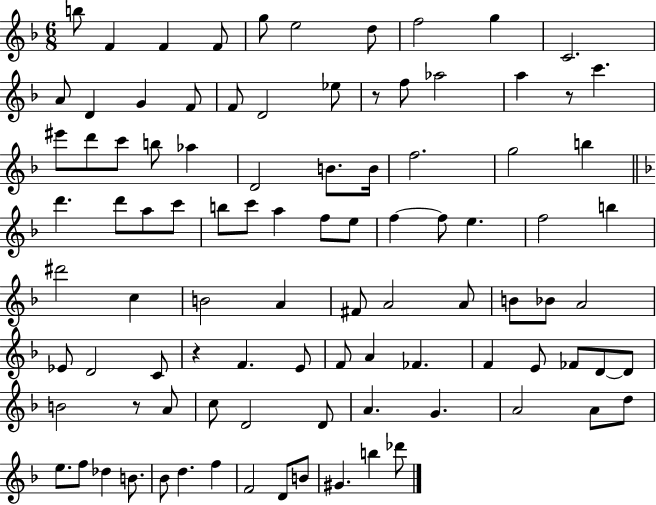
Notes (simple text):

B5/e F4/q F4/q F4/e G5/e E5/h D5/e F5/h G5/q C4/h. A4/e D4/q G4/q F4/e F4/e D4/h Eb5/e R/e F5/e Ab5/h A5/q R/e C6/q. E#6/e D6/e C6/e B5/e Ab5/q D4/h B4/e. B4/s F5/h. G5/h B5/q D6/q. D6/e A5/e C6/e B5/e C6/e A5/q F5/e E5/e F5/q F5/e E5/q. F5/h B5/q D#6/h C5/q B4/h A4/q F#4/e A4/h A4/e B4/e Bb4/e A4/h Eb4/e D4/h C4/e R/q F4/q. E4/e F4/e A4/q Fb4/q. F4/q E4/e Fb4/e D4/e D4/e B4/h R/e A4/e C5/e D4/h D4/e A4/q. G4/q. A4/h A4/e D5/e E5/e. F5/e Db5/q B4/e. Bb4/e D5/q. F5/q F4/h D4/e B4/e G#4/q. B5/q Db6/e